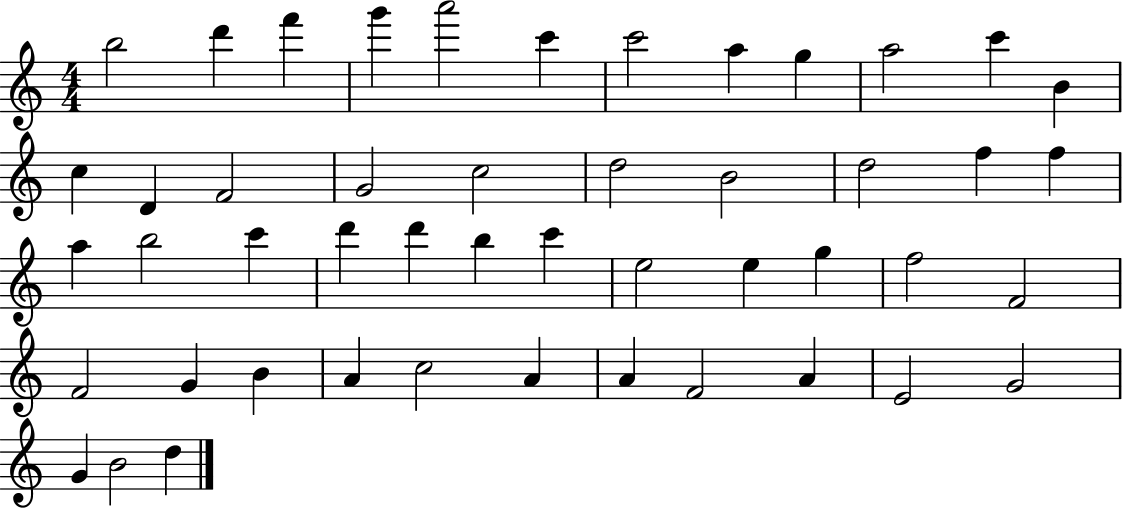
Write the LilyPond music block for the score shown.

{
  \clef treble
  \numericTimeSignature
  \time 4/4
  \key c \major
  b''2 d'''4 f'''4 | g'''4 a'''2 c'''4 | c'''2 a''4 g''4 | a''2 c'''4 b'4 | \break c''4 d'4 f'2 | g'2 c''2 | d''2 b'2 | d''2 f''4 f''4 | \break a''4 b''2 c'''4 | d'''4 d'''4 b''4 c'''4 | e''2 e''4 g''4 | f''2 f'2 | \break f'2 g'4 b'4 | a'4 c''2 a'4 | a'4 f'2 a'4 | e'2 g'2 | \break g'4 b'2 d''4 | \bar "|."
}